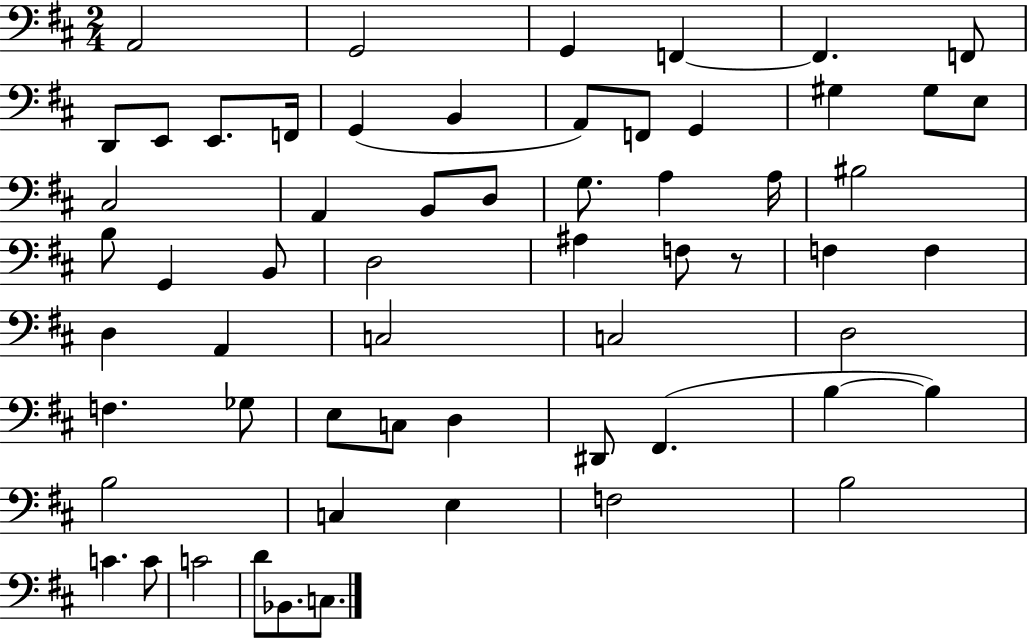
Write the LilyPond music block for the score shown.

{
  \clef bass
  \numericTimeSignature
  \time 2/4
  \key d \major
  a,2 | g,2 | g,4 f,4~ | f,4. f,8 | \break d,8 e,8 e,8. f,16 | g,4( b,4 | a,8) f,8 g,4 | gis4 gis8 e8 | \break cis2 | a,4 b,8 d8 | g8. a4 a16 | bis2 | \break b8 g,4 b,8 | d2 | ais4 f8 r8 | f4 f4 | \break d4 a,4 | c2 | c2 | d2 | \break f4. ges8 | e8 c8 d4 | dis,8 fis,4.( | b4~ b4) | \break b2 | c4 e4 | f2 | b2 | \break c'4. c'8 | c'2 | d'8 bes,8. c8. | \bar "|."
}